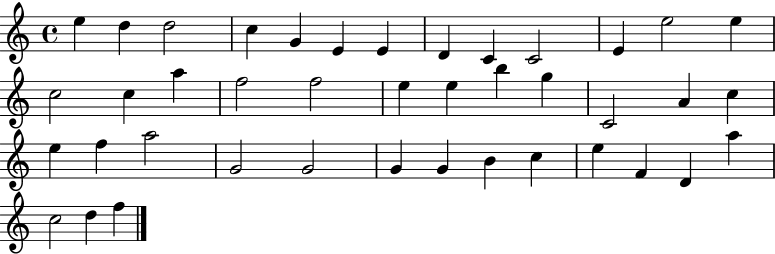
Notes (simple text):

E5/q D5/q D5/h C5/q G4/q E4/q E4/q D4/q C4/q C4/h E4/q E5/h E5/q C5/h C5/q A5/q F5/h F5/h E5/q E5/q B5/q G5/q C4/h A4/q C5/q E5/q F5/q A5/h G4/h G4/h G4/q G4/q B4/q C5/q E5/q F4/q D4/q A5/q C5/h D5/q F5/q